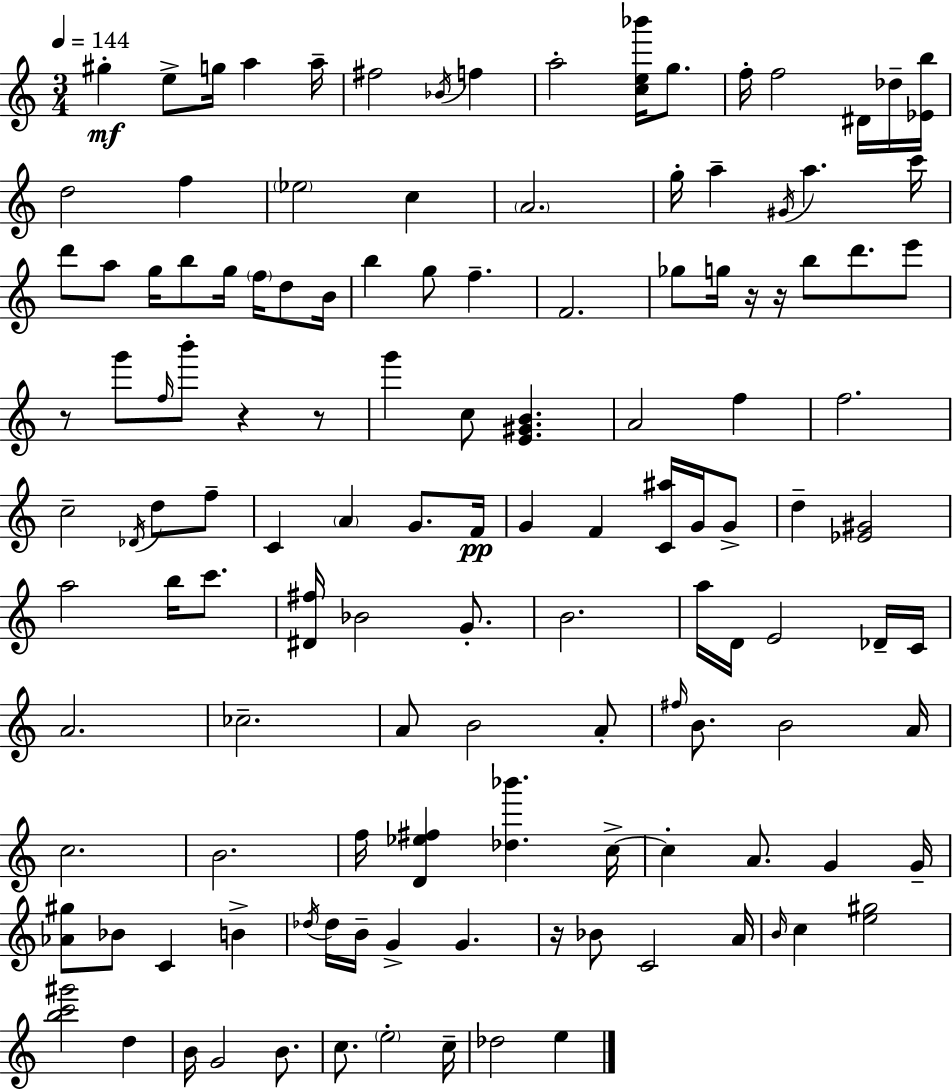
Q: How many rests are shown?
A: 6